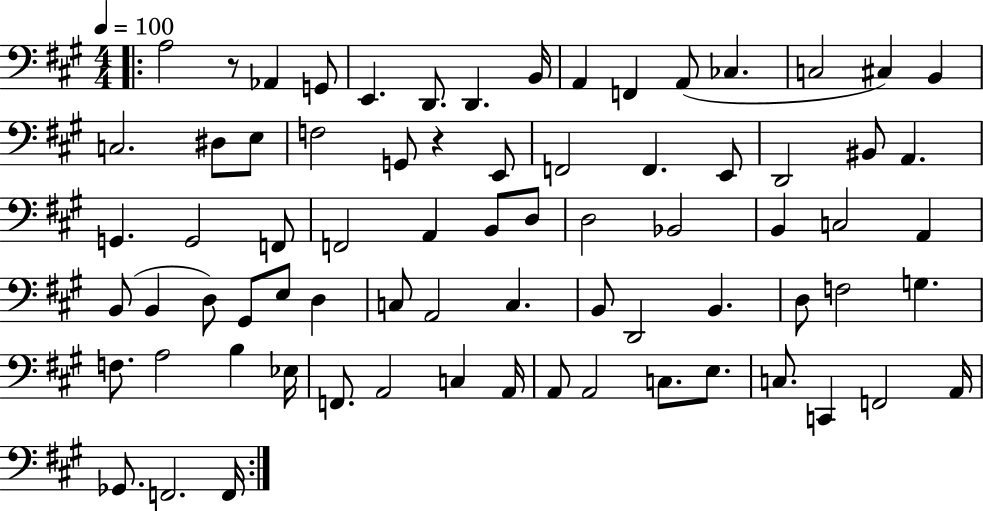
X:1
T:
M:4/4
L:1/8
Q:1/4=100
K:A clef=bass
|: A,4 z _A,,2 =G,, | E,,3 D,,3/2 D,,3 B,,/2 | A,,2 =F,,2 (A,, _C,3 | =C,4 ^C,2) B,,2 |
=C,6 ^D, E, | =F,4 =G,, z2 E,, | =F,,4 =F,,3 E,, | D,,4 ^B,, A,,3 |
=G,,3 =G,,4 =F,, | =F,,4 A,,2 B,, D, | D,4 _B,,4 | B,,2 =C,4 A,,2 |
(B,, B,,2 D,) G,, E, D,2 | =C, A,,4 =C,3 | B,, D,,4 B,,3 | D, =F,4 =G,3 |
=F,3/2 A,4 B,2 _E,/2 | =F,,3/2 A,,4 =C,2 A,,/2 | A,, A,,4 =C,3/2 E,3/2 | =C,3/2 =C,,2 =F,,4 A,,/2 |
_G,,3/2 =F,,6 =F,,/2 :|